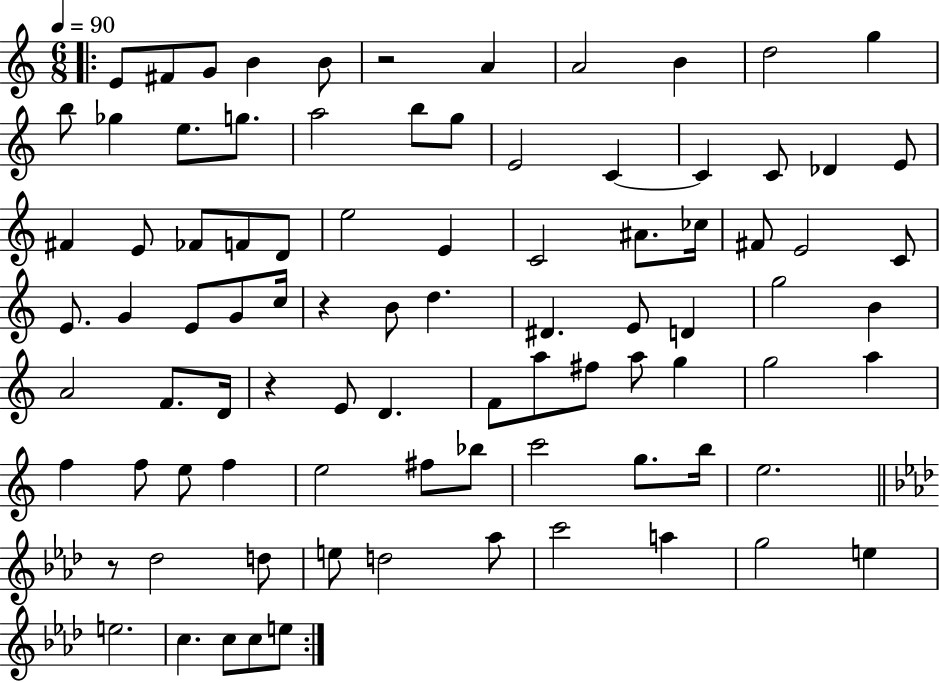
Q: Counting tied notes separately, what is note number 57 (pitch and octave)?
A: A5